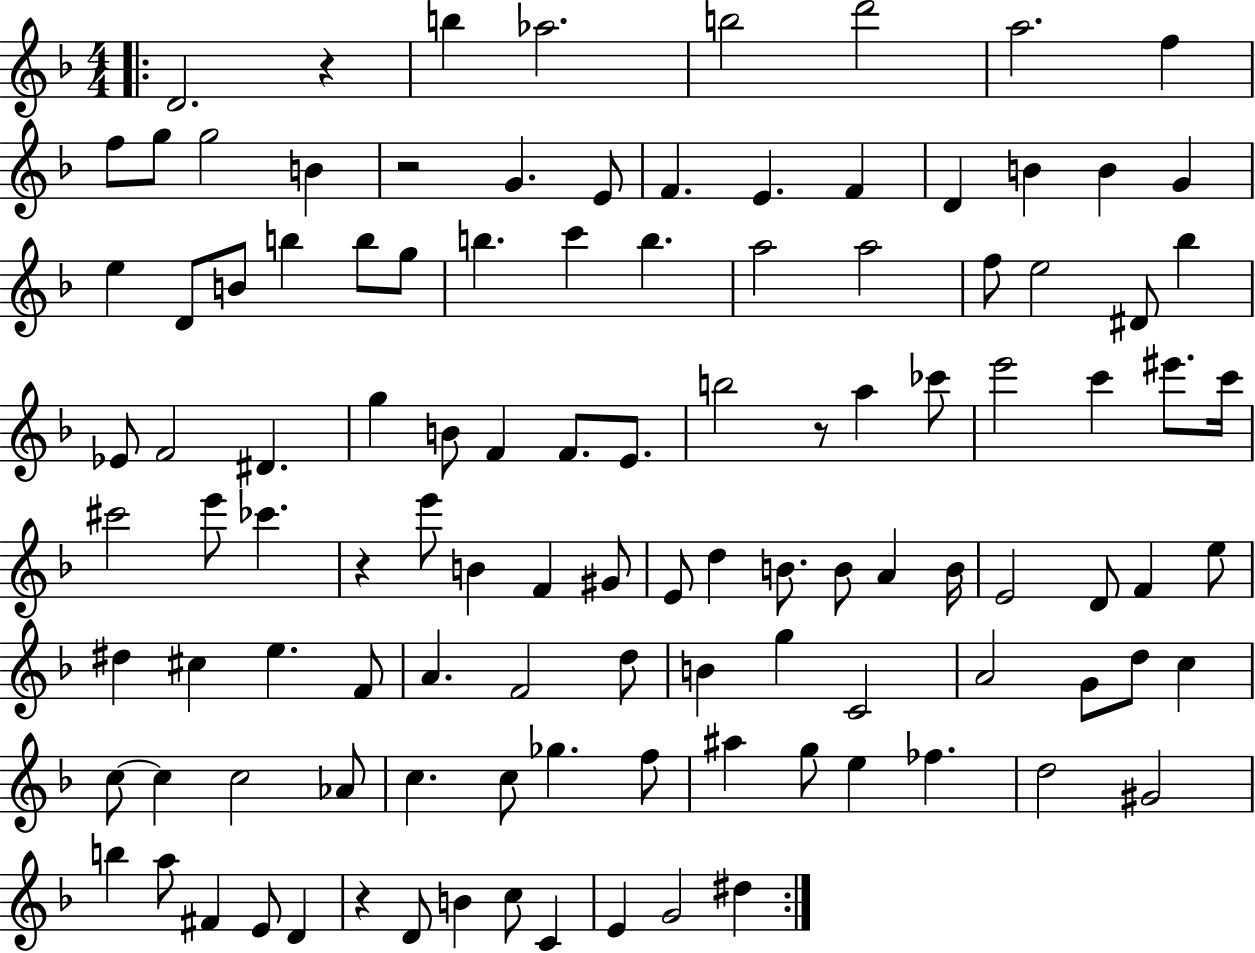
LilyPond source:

{
  \clef treble
  \numericTimeSignature
  \time 4/4
  \key f \major
  \repeat volta 2 { \bar ".|:" d'2. r4 | b''4 aes''2. | b''2 d'''2 | a''2. f''4 | \break f''8 g''8 g''2 b'4 | r2 g'4. e'8 | f'4. e'4. f'4 | d'4 b'4 b'4 g'4 | \break e''4 d'8 b'8 b''4 b''8 g''8 | b''4. c'''4 b''4. | a''2 a''2 | f''8 e''2 dis'8 bes''4 | \break ees'8 f'2 dis'4. | g''4 b'8 f'4 f'8. e'8. | b''2 r8 a''4 ces'''8 | e'''2 c'''4 eis'''8. c'''16 | \break cis'''2 e'''8 ces'''4. | r4 e'''8 b'4 f'4 gis'8 | e'8 d''4 b'8. b'8 a'4 b'16 | e'2 d'8 f'4 e''8 | \break dis''4 cis''4 e''4. f'8 | a'4. f'2 d''8 | b'4 g''4 c'2 | a'2 g'8 d''8 c''4 | \break c''8~ c''4 c''2 aes'8 | c''4. c''8 ges''4. f''8 | ais''4 g''8 e''4 fes''4. | d''2 gis'2 | \break b''4 a''8 fis'4 e'8 d'4 | r4 d'8 b'4 c''8 c'4 | e'4 g'2 dis''4 | }
}